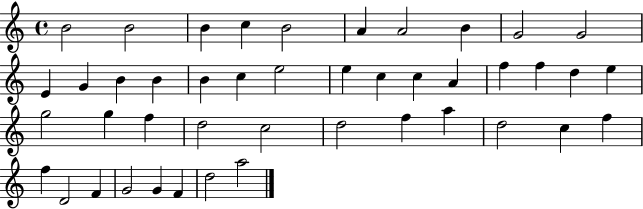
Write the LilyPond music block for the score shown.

{
  \clef treble
  \time 4/4
  \defaultTimeSignature
  \key c \major
  b'2 b'2 | b'4 c''4 b'2 | a'4 a'2 b'4 | g'2 g'2 | \break e'4 g'4 b'4 b'4 | b'4 c''4 e''2 | e''4 c''4 c''4 a'4 | f''4 f''4 d''4 e''4 | \break g''2 g''4 f''4 | d''2 c''2 | d''2 f''4 a''4 | d''2 c''4 f''4 | \break f''4 d'2 f'4 | g'2 g'4 f'4 | d''2 a''2 | \bar "|."
}